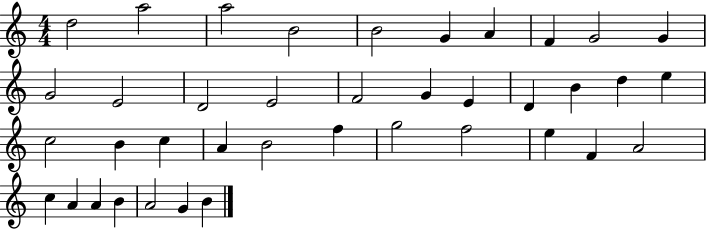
X:1
T:
M:4/4
L:1/8
K:C
d4 a4 | a4 B4 | B4 G2 A2 | F2 G4 G2 |
G4 E4 | D4 E4 | F4 G2 E2 | D2 B2 d2 e2 |
c4 B2 c2 | A2 B4 f2 | g4 f4 | e2 F2 A4 |
c2 A2 A2 B2 | A4 G2 B2 |]